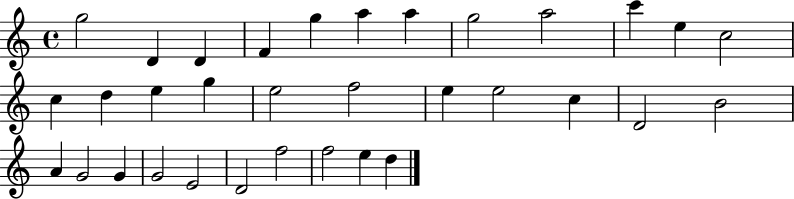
{
  \clef treble
  \time 4/4
  \defaultTimeSignature
  \key c \major
  g''2 d'4 d'4 | f'4 g''4 a''4 a''4 | g''2 a''2 | c'''4 e''4 c''2 | \break c''4 d''4 e''4 g''4 | e''2 f''2 | e''4 e''2 c''4 | d'2 b'2 | \break a'4 g'2 g'4 | g'2 e'2 | d'2 f''2 | f''2 e''4 d''4 | \break \bar "|."
}